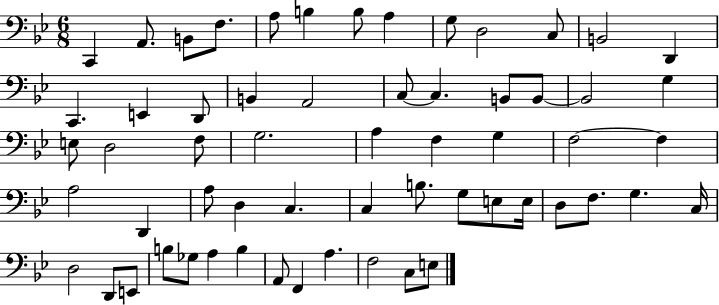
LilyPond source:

{
  \clef bass
  \numericTimeSignature
  \time 6/8
  \key bes \major
  c,4 a,8. b,8 f8. | a8 b4 b8 a4 | g8 d2 c8 | b,2 d,4 | \break c,4. e,4 d,8 | b,4 a,2 | c8~ c4. b,8 b,8~ | b,2 g4 | \break e8 d2 f8 | g2. | a4 f4 g4 | f2~ f4 | \break a2 d,4 | a8 d4 c4. | c4 b8. g8 e8 e16 | d8 f8. g4. c16 | \break d2 d,8 e,8 | b8 ges8 a4 b4 | a,8 f,4 a4. | f2 c8 e8 | \break \bar "|."
}